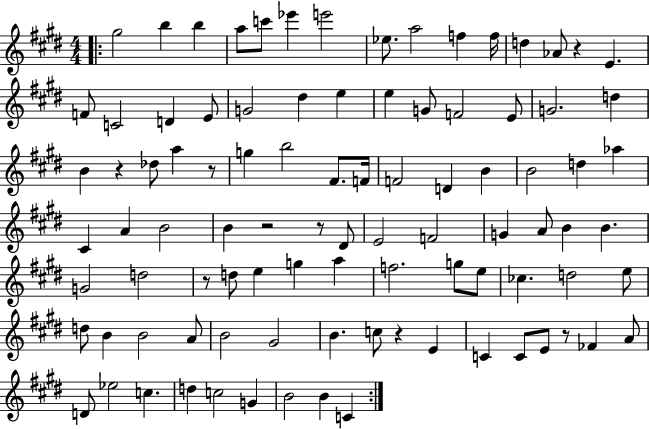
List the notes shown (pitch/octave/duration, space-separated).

G#5/h B5/q B5/q A5/e C6/e Eb6/q E6/h Eb5/e. A5/h F5/q F5/s D5/q Ab4/e R/q E4/q. F4/e C4/h D4/q E4/e G4/h D#5/q E5/q E5/q G4/e F4/h E4/e G4/h. D5/q B4/q R/q Db5/e A5/q R/e G5/q B5/h F#4/e. F4/s F4/h D4/q B4/q B4/h D5/q Ab5/q C#4/q A4/q B4/h B4/q R/h R/e D#4/e E4/h F4/h G4/q A4/e B4/q B4/q. G4/h D5/h R/e D5/e E5/q G5/q A5/q F5/h. G5/e E5/e Cb5/q. D5/h E5/e D5/e B4/q B4/h A4/e B4/h G#4/h B4/q. C5/e R/q E4/q C4/q C4/e E4/e R/e Fb4/q A4/e D4/e Eb5/h C5/q. D5/q C5/h G4/q B4/h B4/q C4/q